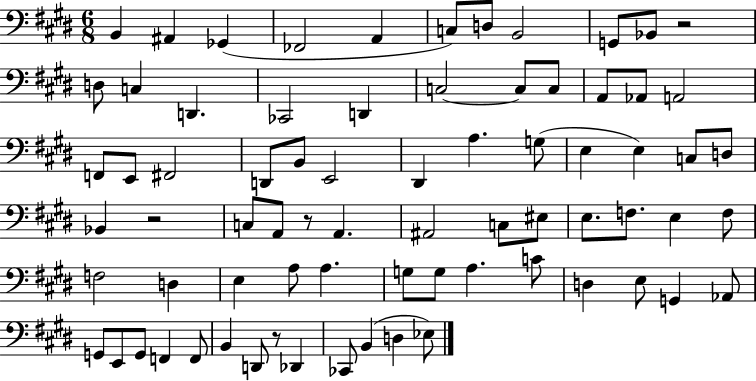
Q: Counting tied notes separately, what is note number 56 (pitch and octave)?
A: E3